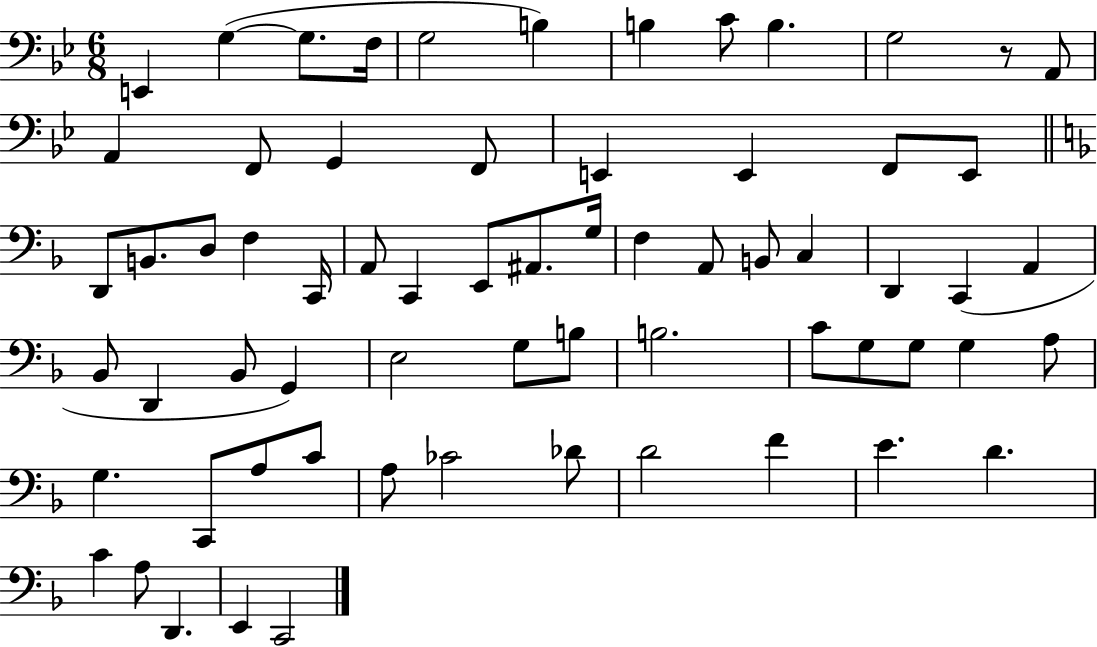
E2/q G3/q G3/e. F3/s G3/h B3/q B3/q C4/e B3/q. G3/h R/e A2/e A2/q F2/e G2/q F2/e E2/q E2/q F2/e E2/e D2/e B2/e. D3/e F3/q C2/s A2/e C2/q E2/e A#2/e. G3/s F3/q A2/e B2/e C3/q D2/q C2/q A2/q Bb2/e D2/q Bb2/e G2/q E3/h G3/e B3/e B3/h. C4/e G3/e G3/e G3/q A3/e G3/q. C2/e A3/e C4/e A3/e Cb4/h Db4/e D4/h F4/q E4/q. D4/q. C4/q A3/e D2/q. E2/q C2/h